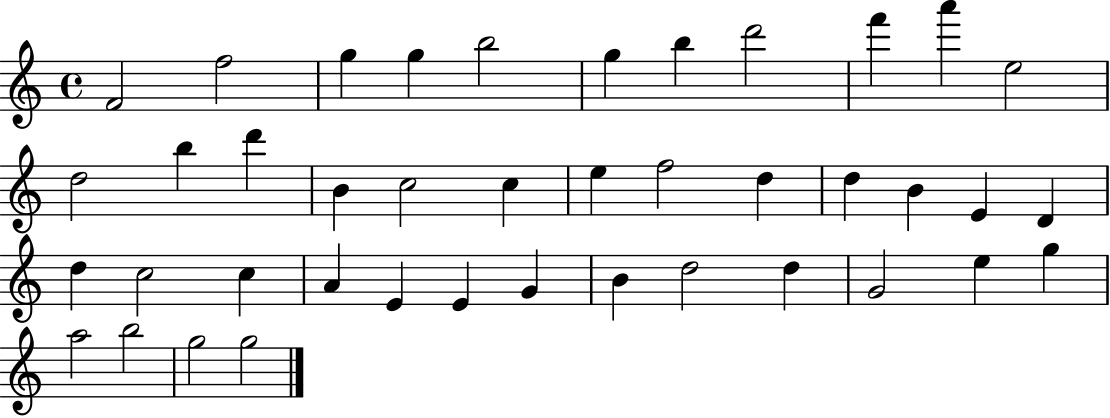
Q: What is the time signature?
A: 4/4